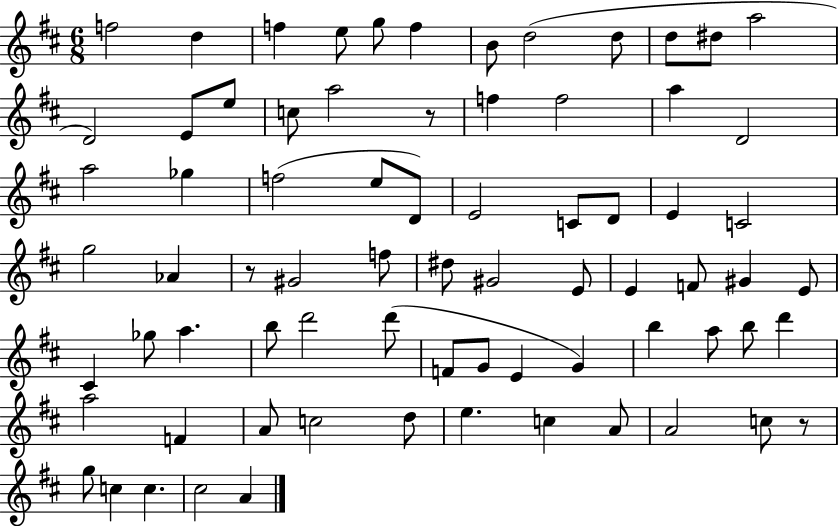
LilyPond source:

{
  \clef treble
  \numericTimeSignature
  \time 6/8
  \key d \major
  f''2 d''4 | f''4 e''8 g''8 f''4 | b'8 d''2( d''8 | d''8 dis''8 a''2 | \break d'2) e'8 e''8 | c''8 a''2 r8 | f''4 f''2 | a''4 d'2 | \break a''2 ges''4 | f''2( e''8 d'8) | e'2 c'8 d'8 | e'4 c'2 | \break g''2 aes'4 | r8 gis'2 f''8 | dis''8 gis'2 e'8 | e'4 f'8 gis'4 e'8 | \break cis'4 ges''8 a''4. | b''8 d'''2 d'''8( | f'8 g'8 e'4 g'4) | b''4 a''8 b''8 d'''4 | \break a''2 f'4 | a'8 c''2 d''8 | e''4. c''4 a'8 | a'2 c''8 r8 | \break g''8 c''4 c''4. | cis''2 a'4 | \bar "|."
}